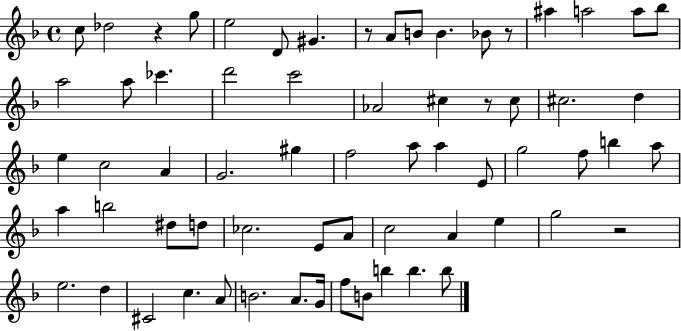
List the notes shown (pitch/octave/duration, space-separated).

C5/e Db5/h R/q G5/e E5/h D4/e G#4/q. R/e A4/e B4/e B4/q. Bb4/e R/e A#5/q A5/h A5/e Bb5/e A5/h A5/e Cb6/q. D6/h C6/h Ab4/h C#5/q R/e C#5/e C#5/h. D5/q E5/q C5/h A4/q G4/h. G#5/q F5/h A5/e A5/q E4/e G5/h F5/e B5/q A5/e A5/q B5/h D#5/e D5/e Cb5/h. E4/e A4/e C5/h A4/q E5/q G5/h R/h E5/h. D5/q C#4/h C5/q. A4/e B4/h. A4/e. G4/s F5/e B4/e B5/q B5/q. B5/e